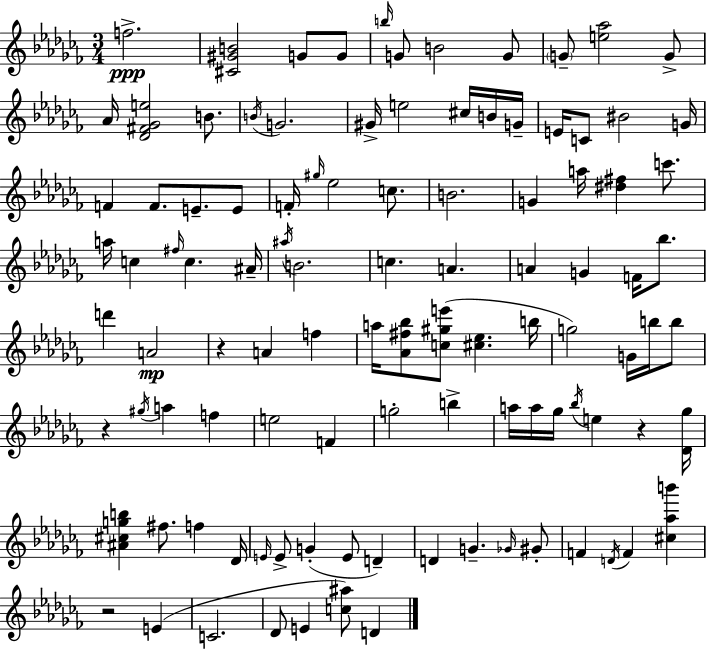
{
  \clef treble
  \numericTimeSignature
  \time 3/4
  \key aes \minor
  f''2.->\ppp | <cis' gis' b'>2 g'8 g'8 | \grace { b''16 } g'8 b'2 g'8 | \parenthesize g'8-- <e'' aes''>2 g'8-> | \break aes'16 <des' fis' ges' e''>2 b'8. | \acciaccatura { b'16 } g'2. | gis'16-> e''2 cis''16 b'16 g'16-- | e'16 c'8 bis'2 g'16 | \break f'4 f'8. e'8.-- e'8 | f'16-. \grace { gis''16 } ees''2 c''8. | b'2. | g'4 a''16 <dis'' fis''>4 c'''8. | \break a''16 c''4 \grace { fis''16 } c''4. ais'16-- | \acciaccatura { ais''16 } b'2. | c''4. a'4. | a'4 g'4 f'16 bes''8. | \break d'''4 a'2\mp | r4 a'4 f''4 | a''16 <aes' fis'' bes''>8 <c'' gis'' e'''>8( <cis'' ees''>4. b''16 | g''2) g'16 b''16 b''8 | \break r4 \acciaccatura { gis''16 } a''4 f''4 | e''2 f'4 | g''2-. b''4-> | a''16 a''16 ges''16 \acciaccatura { bes''16 } e''4 r4 <des' ges''>16 | \break <ais' cis'' g'' b''>4 fis''8. f''4 des'16 | \grace { e'16 } e'8-> g'4-.( e'8 d'4--) | d'4 g'4.-- \grace { ges'16 } gis'8-. | f'4 \acciaccatura { d'16 } f'4 <cis'' aes'' b'''>4 | \break r2 e'4( | c'2. | des'8 e'4 <c'' ais''>8) d'4 | \bar "|."
}